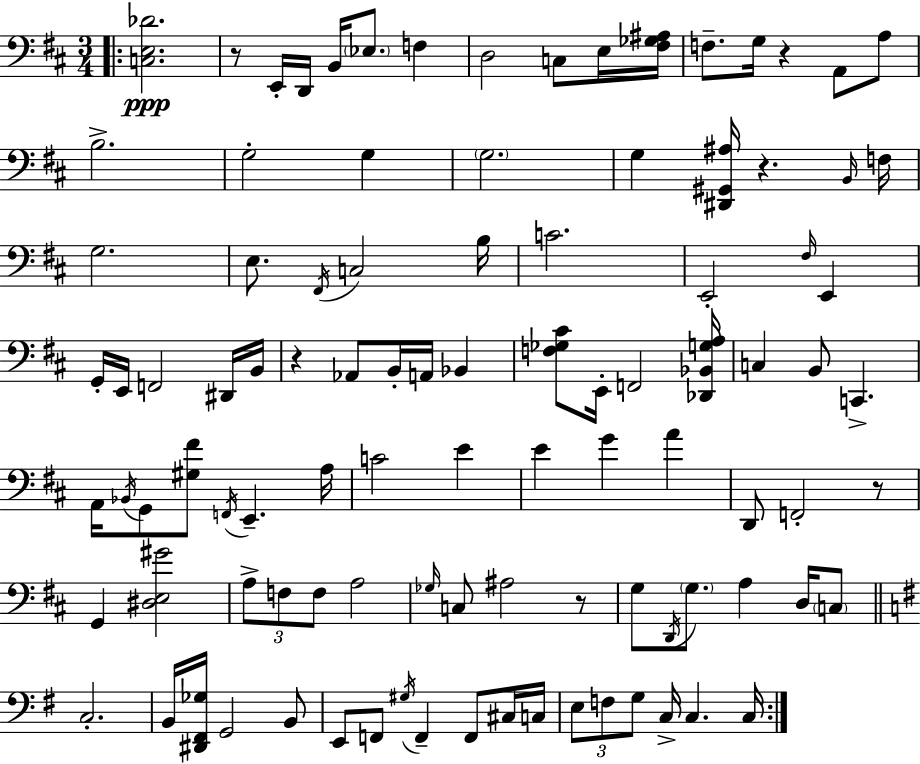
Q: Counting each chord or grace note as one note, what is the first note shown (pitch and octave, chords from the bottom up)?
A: [C3,E3,Db4]